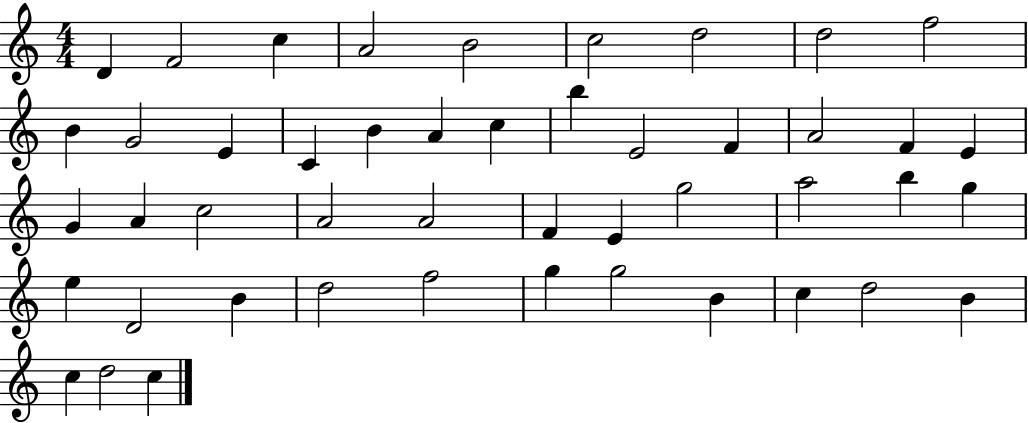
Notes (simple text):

D4/q F4/h C5/q A4/h B4/h C5/h D5/h D5/h F5/h B4/q G4/h E4/q C4/q B4/q A4/q C5/q B5/q E4/h F4/q A4/h F4/q E4/q G4/q A4/q C5/h A4/h A4/h F4/q E4/q G5/h A5/h B5/q G5/q E5/q D4/h B4/q D5/h F5/h G5/q G5/h B4/q C5/q D5/h B4/q C5/q D5/h C5/q